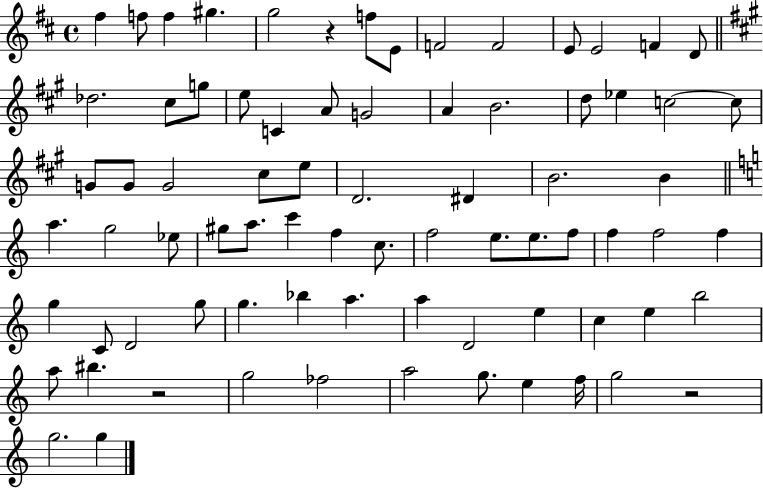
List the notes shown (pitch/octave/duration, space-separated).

F#5/q F5/e F5/q G#5/q. G5/h R/q F5/e E4/e F4/h F4/h E4/e E4/h F4/q D4/e Db5/h. C#5/e G5/e E5/e C4/q A4/e G4/h A4/q B4/h. D5/e Eb5/q C5/h C5/e G4/e G4/e G4/h C#5/e E5/e D4/h. D#4/q B4/h. B4/q A5/q. G5/h Eb5/e G#5/e A5/e. C6/q F5/q C5/e. F5/h E5/e. E5/e. F5/e F5/q F5/h F5/q G5/q C4/e D4/h G5/e G5/q. Bb5/q A5/q. A5/q D4/h E5/q C5/q E5/q B5/h A5/e B#5/q. R/h G5/h Fb5/h A5/h G5/e. E5/q F5/s G5/h R/h G5/h. G5/q